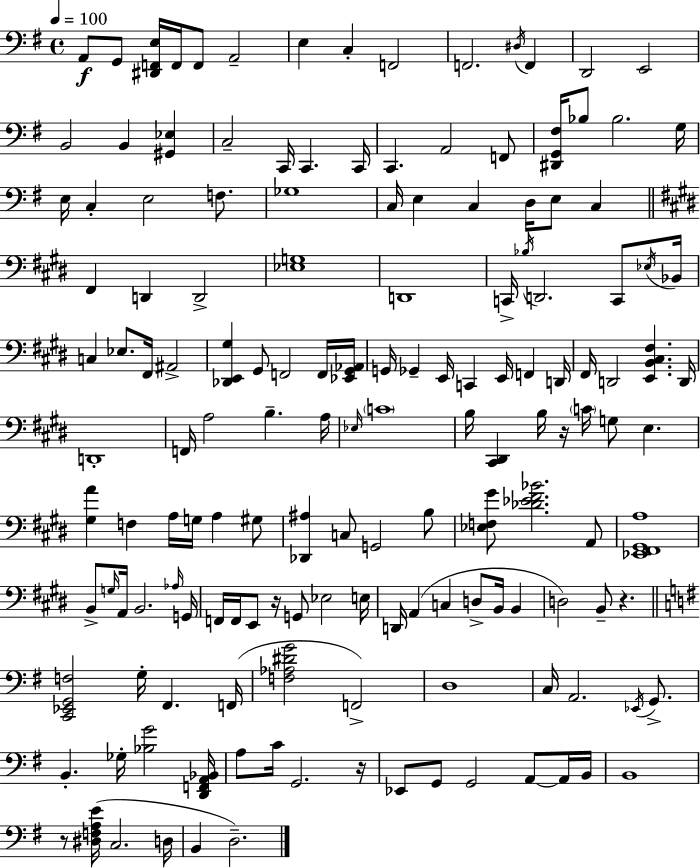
A2/e G2/e [D#2,F2,E3]/s F2/s F2/e A2/h E3/q C3/q F2/h F2/h. {D#3/s} F2/q D2/h E2/h B2/h B2/q [G#2,Eb3]/q C3/h C2/s C2/q. C2/s C2/q. A2/h F2/e [D#2,G2,F#3]/s Bb3/e Bb3/h. G3/s E3/s C3/q E3/h F3/e. Gb3/w C3/s E3/q C3/q D3/s E3/e C3/q F#2/q D2/q D2/h [Eb3,G3]/w D2/w C2/s {Bb3/s} D2/h. C2/e {Eb3/s} Bb2/s C3/q Eb3/e. F#2/s A#2/h [Db2,E2,G#3]/q G#2/e F2/h F2/s [Eb2,G#2,Ab2]/s G2/s Gb2/q E2/s C2/q E2/s F2/q D2/s F#2/s D2/h [E2,B2,C#3,F#3]/q. D2/s D2/w F2/s A3/h B3/q. A3/s {Eb3/s} C4/w B3/s [C#2,D#2]/q B3/s R/s C4/s G3/e E3/q. [G#3,A4]/q F3/q A3/s G3/s A3/q G#3/e [Db2,A#3]/q C3/e G2/h B3/e [Eb3,F3,G#4]/e [Db4,Eb4,F#4,Bb4]/h. A2/e [Eb2,F#2,G#2,A3]/w B2/e {G3/s} A2/s B2/h. {Ab3/s} G2/s F2/s F2/s E2/e R/s G2/e Eb3/h E3/s D2/s A2/q C3/q D3/e B2/s B2/q D3/h B2/e R/q. [C2,Eb2,G2,F3]/h G3/s F#2/q. F2/s [F3,Ab3,D#4,G4]/h F2/h D3/w C3/s A2/h. {Eb2/s} G2/e. B2/q. Gb3/s [Bb3,G4]/h [D2,F2,A2,Bb2]/s A3/e C4/s G2/h. R/s Eb2/e G2/e G2/h A2/e A2/s B2/s B2/w R/e [D#3,F3,A3,E4]/s C3/h. D3/s B2/q D3/h.